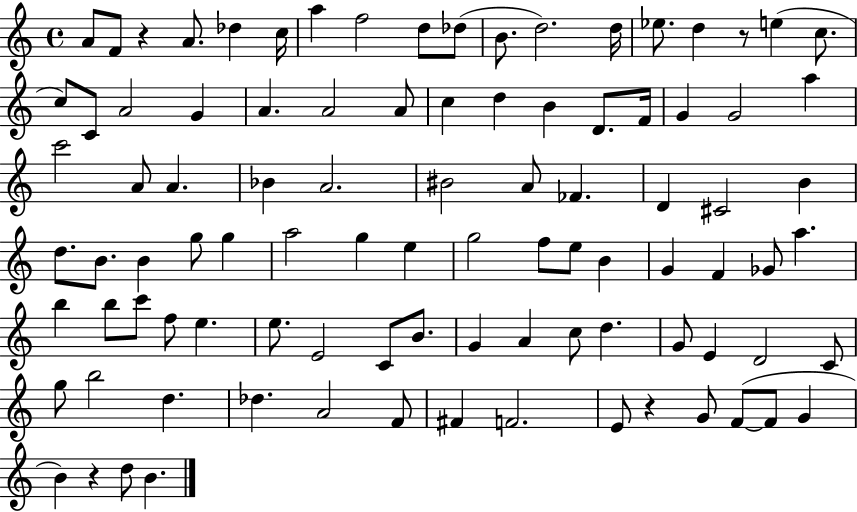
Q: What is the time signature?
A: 4/4